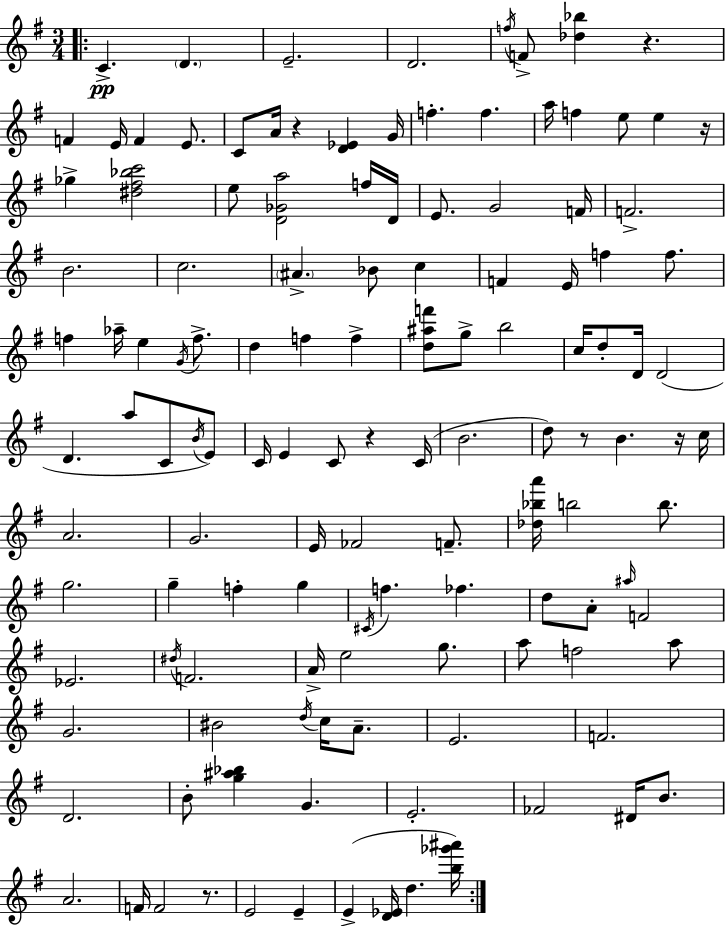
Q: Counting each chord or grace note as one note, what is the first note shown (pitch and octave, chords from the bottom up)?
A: C4